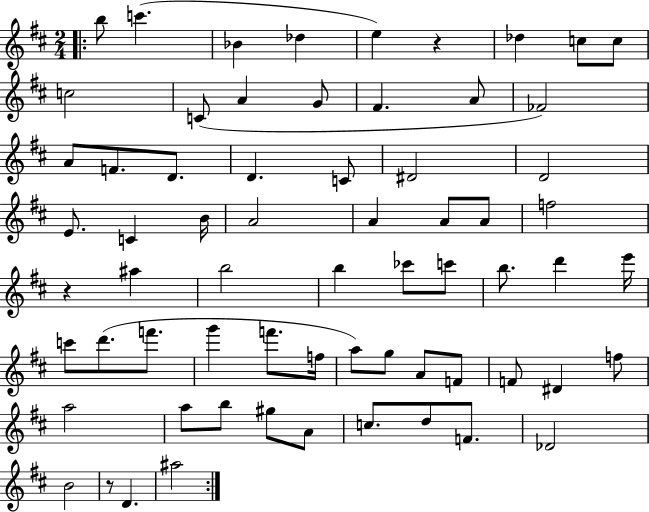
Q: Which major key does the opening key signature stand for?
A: D major